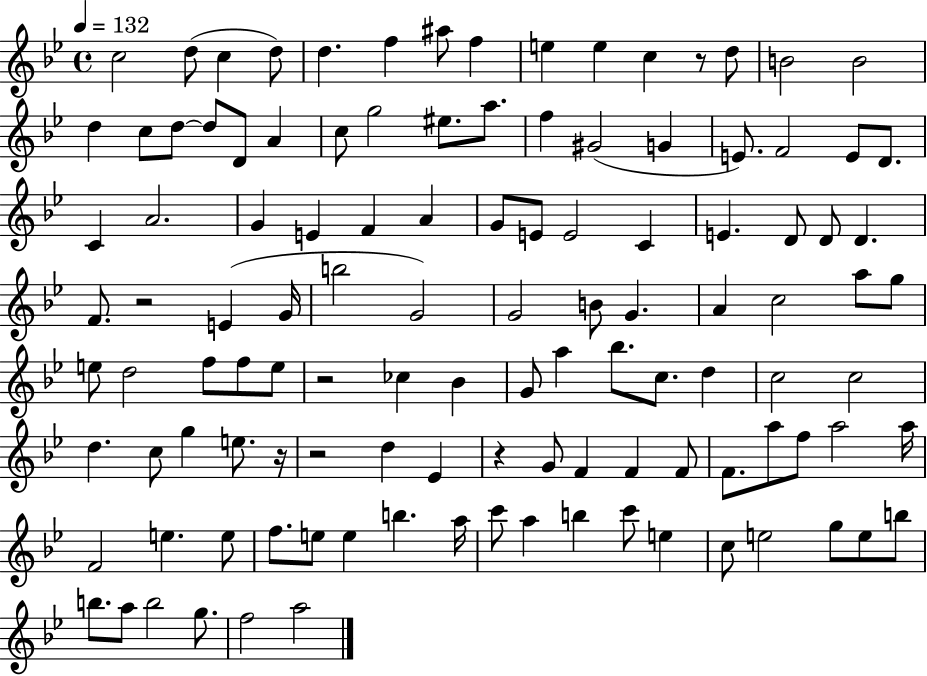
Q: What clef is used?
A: treble